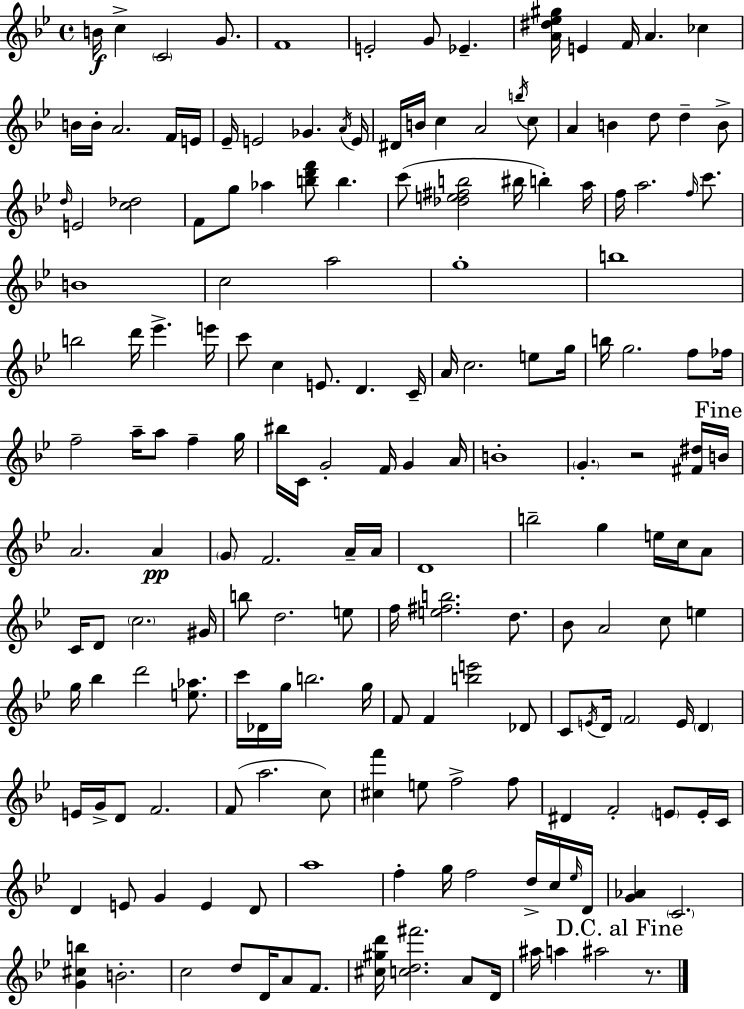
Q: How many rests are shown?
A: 2